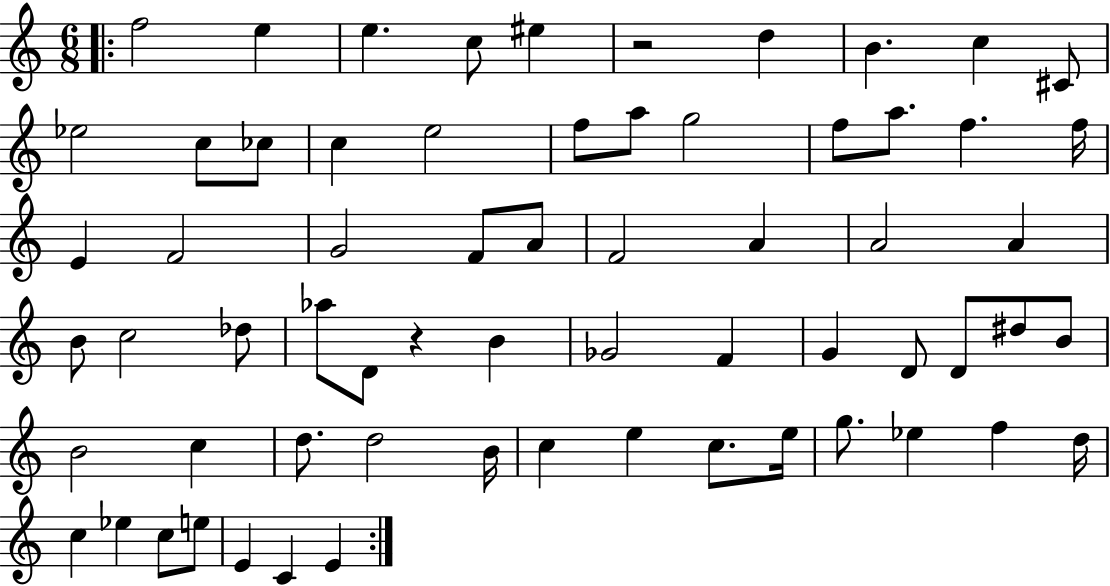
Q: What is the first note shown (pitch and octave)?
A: F5